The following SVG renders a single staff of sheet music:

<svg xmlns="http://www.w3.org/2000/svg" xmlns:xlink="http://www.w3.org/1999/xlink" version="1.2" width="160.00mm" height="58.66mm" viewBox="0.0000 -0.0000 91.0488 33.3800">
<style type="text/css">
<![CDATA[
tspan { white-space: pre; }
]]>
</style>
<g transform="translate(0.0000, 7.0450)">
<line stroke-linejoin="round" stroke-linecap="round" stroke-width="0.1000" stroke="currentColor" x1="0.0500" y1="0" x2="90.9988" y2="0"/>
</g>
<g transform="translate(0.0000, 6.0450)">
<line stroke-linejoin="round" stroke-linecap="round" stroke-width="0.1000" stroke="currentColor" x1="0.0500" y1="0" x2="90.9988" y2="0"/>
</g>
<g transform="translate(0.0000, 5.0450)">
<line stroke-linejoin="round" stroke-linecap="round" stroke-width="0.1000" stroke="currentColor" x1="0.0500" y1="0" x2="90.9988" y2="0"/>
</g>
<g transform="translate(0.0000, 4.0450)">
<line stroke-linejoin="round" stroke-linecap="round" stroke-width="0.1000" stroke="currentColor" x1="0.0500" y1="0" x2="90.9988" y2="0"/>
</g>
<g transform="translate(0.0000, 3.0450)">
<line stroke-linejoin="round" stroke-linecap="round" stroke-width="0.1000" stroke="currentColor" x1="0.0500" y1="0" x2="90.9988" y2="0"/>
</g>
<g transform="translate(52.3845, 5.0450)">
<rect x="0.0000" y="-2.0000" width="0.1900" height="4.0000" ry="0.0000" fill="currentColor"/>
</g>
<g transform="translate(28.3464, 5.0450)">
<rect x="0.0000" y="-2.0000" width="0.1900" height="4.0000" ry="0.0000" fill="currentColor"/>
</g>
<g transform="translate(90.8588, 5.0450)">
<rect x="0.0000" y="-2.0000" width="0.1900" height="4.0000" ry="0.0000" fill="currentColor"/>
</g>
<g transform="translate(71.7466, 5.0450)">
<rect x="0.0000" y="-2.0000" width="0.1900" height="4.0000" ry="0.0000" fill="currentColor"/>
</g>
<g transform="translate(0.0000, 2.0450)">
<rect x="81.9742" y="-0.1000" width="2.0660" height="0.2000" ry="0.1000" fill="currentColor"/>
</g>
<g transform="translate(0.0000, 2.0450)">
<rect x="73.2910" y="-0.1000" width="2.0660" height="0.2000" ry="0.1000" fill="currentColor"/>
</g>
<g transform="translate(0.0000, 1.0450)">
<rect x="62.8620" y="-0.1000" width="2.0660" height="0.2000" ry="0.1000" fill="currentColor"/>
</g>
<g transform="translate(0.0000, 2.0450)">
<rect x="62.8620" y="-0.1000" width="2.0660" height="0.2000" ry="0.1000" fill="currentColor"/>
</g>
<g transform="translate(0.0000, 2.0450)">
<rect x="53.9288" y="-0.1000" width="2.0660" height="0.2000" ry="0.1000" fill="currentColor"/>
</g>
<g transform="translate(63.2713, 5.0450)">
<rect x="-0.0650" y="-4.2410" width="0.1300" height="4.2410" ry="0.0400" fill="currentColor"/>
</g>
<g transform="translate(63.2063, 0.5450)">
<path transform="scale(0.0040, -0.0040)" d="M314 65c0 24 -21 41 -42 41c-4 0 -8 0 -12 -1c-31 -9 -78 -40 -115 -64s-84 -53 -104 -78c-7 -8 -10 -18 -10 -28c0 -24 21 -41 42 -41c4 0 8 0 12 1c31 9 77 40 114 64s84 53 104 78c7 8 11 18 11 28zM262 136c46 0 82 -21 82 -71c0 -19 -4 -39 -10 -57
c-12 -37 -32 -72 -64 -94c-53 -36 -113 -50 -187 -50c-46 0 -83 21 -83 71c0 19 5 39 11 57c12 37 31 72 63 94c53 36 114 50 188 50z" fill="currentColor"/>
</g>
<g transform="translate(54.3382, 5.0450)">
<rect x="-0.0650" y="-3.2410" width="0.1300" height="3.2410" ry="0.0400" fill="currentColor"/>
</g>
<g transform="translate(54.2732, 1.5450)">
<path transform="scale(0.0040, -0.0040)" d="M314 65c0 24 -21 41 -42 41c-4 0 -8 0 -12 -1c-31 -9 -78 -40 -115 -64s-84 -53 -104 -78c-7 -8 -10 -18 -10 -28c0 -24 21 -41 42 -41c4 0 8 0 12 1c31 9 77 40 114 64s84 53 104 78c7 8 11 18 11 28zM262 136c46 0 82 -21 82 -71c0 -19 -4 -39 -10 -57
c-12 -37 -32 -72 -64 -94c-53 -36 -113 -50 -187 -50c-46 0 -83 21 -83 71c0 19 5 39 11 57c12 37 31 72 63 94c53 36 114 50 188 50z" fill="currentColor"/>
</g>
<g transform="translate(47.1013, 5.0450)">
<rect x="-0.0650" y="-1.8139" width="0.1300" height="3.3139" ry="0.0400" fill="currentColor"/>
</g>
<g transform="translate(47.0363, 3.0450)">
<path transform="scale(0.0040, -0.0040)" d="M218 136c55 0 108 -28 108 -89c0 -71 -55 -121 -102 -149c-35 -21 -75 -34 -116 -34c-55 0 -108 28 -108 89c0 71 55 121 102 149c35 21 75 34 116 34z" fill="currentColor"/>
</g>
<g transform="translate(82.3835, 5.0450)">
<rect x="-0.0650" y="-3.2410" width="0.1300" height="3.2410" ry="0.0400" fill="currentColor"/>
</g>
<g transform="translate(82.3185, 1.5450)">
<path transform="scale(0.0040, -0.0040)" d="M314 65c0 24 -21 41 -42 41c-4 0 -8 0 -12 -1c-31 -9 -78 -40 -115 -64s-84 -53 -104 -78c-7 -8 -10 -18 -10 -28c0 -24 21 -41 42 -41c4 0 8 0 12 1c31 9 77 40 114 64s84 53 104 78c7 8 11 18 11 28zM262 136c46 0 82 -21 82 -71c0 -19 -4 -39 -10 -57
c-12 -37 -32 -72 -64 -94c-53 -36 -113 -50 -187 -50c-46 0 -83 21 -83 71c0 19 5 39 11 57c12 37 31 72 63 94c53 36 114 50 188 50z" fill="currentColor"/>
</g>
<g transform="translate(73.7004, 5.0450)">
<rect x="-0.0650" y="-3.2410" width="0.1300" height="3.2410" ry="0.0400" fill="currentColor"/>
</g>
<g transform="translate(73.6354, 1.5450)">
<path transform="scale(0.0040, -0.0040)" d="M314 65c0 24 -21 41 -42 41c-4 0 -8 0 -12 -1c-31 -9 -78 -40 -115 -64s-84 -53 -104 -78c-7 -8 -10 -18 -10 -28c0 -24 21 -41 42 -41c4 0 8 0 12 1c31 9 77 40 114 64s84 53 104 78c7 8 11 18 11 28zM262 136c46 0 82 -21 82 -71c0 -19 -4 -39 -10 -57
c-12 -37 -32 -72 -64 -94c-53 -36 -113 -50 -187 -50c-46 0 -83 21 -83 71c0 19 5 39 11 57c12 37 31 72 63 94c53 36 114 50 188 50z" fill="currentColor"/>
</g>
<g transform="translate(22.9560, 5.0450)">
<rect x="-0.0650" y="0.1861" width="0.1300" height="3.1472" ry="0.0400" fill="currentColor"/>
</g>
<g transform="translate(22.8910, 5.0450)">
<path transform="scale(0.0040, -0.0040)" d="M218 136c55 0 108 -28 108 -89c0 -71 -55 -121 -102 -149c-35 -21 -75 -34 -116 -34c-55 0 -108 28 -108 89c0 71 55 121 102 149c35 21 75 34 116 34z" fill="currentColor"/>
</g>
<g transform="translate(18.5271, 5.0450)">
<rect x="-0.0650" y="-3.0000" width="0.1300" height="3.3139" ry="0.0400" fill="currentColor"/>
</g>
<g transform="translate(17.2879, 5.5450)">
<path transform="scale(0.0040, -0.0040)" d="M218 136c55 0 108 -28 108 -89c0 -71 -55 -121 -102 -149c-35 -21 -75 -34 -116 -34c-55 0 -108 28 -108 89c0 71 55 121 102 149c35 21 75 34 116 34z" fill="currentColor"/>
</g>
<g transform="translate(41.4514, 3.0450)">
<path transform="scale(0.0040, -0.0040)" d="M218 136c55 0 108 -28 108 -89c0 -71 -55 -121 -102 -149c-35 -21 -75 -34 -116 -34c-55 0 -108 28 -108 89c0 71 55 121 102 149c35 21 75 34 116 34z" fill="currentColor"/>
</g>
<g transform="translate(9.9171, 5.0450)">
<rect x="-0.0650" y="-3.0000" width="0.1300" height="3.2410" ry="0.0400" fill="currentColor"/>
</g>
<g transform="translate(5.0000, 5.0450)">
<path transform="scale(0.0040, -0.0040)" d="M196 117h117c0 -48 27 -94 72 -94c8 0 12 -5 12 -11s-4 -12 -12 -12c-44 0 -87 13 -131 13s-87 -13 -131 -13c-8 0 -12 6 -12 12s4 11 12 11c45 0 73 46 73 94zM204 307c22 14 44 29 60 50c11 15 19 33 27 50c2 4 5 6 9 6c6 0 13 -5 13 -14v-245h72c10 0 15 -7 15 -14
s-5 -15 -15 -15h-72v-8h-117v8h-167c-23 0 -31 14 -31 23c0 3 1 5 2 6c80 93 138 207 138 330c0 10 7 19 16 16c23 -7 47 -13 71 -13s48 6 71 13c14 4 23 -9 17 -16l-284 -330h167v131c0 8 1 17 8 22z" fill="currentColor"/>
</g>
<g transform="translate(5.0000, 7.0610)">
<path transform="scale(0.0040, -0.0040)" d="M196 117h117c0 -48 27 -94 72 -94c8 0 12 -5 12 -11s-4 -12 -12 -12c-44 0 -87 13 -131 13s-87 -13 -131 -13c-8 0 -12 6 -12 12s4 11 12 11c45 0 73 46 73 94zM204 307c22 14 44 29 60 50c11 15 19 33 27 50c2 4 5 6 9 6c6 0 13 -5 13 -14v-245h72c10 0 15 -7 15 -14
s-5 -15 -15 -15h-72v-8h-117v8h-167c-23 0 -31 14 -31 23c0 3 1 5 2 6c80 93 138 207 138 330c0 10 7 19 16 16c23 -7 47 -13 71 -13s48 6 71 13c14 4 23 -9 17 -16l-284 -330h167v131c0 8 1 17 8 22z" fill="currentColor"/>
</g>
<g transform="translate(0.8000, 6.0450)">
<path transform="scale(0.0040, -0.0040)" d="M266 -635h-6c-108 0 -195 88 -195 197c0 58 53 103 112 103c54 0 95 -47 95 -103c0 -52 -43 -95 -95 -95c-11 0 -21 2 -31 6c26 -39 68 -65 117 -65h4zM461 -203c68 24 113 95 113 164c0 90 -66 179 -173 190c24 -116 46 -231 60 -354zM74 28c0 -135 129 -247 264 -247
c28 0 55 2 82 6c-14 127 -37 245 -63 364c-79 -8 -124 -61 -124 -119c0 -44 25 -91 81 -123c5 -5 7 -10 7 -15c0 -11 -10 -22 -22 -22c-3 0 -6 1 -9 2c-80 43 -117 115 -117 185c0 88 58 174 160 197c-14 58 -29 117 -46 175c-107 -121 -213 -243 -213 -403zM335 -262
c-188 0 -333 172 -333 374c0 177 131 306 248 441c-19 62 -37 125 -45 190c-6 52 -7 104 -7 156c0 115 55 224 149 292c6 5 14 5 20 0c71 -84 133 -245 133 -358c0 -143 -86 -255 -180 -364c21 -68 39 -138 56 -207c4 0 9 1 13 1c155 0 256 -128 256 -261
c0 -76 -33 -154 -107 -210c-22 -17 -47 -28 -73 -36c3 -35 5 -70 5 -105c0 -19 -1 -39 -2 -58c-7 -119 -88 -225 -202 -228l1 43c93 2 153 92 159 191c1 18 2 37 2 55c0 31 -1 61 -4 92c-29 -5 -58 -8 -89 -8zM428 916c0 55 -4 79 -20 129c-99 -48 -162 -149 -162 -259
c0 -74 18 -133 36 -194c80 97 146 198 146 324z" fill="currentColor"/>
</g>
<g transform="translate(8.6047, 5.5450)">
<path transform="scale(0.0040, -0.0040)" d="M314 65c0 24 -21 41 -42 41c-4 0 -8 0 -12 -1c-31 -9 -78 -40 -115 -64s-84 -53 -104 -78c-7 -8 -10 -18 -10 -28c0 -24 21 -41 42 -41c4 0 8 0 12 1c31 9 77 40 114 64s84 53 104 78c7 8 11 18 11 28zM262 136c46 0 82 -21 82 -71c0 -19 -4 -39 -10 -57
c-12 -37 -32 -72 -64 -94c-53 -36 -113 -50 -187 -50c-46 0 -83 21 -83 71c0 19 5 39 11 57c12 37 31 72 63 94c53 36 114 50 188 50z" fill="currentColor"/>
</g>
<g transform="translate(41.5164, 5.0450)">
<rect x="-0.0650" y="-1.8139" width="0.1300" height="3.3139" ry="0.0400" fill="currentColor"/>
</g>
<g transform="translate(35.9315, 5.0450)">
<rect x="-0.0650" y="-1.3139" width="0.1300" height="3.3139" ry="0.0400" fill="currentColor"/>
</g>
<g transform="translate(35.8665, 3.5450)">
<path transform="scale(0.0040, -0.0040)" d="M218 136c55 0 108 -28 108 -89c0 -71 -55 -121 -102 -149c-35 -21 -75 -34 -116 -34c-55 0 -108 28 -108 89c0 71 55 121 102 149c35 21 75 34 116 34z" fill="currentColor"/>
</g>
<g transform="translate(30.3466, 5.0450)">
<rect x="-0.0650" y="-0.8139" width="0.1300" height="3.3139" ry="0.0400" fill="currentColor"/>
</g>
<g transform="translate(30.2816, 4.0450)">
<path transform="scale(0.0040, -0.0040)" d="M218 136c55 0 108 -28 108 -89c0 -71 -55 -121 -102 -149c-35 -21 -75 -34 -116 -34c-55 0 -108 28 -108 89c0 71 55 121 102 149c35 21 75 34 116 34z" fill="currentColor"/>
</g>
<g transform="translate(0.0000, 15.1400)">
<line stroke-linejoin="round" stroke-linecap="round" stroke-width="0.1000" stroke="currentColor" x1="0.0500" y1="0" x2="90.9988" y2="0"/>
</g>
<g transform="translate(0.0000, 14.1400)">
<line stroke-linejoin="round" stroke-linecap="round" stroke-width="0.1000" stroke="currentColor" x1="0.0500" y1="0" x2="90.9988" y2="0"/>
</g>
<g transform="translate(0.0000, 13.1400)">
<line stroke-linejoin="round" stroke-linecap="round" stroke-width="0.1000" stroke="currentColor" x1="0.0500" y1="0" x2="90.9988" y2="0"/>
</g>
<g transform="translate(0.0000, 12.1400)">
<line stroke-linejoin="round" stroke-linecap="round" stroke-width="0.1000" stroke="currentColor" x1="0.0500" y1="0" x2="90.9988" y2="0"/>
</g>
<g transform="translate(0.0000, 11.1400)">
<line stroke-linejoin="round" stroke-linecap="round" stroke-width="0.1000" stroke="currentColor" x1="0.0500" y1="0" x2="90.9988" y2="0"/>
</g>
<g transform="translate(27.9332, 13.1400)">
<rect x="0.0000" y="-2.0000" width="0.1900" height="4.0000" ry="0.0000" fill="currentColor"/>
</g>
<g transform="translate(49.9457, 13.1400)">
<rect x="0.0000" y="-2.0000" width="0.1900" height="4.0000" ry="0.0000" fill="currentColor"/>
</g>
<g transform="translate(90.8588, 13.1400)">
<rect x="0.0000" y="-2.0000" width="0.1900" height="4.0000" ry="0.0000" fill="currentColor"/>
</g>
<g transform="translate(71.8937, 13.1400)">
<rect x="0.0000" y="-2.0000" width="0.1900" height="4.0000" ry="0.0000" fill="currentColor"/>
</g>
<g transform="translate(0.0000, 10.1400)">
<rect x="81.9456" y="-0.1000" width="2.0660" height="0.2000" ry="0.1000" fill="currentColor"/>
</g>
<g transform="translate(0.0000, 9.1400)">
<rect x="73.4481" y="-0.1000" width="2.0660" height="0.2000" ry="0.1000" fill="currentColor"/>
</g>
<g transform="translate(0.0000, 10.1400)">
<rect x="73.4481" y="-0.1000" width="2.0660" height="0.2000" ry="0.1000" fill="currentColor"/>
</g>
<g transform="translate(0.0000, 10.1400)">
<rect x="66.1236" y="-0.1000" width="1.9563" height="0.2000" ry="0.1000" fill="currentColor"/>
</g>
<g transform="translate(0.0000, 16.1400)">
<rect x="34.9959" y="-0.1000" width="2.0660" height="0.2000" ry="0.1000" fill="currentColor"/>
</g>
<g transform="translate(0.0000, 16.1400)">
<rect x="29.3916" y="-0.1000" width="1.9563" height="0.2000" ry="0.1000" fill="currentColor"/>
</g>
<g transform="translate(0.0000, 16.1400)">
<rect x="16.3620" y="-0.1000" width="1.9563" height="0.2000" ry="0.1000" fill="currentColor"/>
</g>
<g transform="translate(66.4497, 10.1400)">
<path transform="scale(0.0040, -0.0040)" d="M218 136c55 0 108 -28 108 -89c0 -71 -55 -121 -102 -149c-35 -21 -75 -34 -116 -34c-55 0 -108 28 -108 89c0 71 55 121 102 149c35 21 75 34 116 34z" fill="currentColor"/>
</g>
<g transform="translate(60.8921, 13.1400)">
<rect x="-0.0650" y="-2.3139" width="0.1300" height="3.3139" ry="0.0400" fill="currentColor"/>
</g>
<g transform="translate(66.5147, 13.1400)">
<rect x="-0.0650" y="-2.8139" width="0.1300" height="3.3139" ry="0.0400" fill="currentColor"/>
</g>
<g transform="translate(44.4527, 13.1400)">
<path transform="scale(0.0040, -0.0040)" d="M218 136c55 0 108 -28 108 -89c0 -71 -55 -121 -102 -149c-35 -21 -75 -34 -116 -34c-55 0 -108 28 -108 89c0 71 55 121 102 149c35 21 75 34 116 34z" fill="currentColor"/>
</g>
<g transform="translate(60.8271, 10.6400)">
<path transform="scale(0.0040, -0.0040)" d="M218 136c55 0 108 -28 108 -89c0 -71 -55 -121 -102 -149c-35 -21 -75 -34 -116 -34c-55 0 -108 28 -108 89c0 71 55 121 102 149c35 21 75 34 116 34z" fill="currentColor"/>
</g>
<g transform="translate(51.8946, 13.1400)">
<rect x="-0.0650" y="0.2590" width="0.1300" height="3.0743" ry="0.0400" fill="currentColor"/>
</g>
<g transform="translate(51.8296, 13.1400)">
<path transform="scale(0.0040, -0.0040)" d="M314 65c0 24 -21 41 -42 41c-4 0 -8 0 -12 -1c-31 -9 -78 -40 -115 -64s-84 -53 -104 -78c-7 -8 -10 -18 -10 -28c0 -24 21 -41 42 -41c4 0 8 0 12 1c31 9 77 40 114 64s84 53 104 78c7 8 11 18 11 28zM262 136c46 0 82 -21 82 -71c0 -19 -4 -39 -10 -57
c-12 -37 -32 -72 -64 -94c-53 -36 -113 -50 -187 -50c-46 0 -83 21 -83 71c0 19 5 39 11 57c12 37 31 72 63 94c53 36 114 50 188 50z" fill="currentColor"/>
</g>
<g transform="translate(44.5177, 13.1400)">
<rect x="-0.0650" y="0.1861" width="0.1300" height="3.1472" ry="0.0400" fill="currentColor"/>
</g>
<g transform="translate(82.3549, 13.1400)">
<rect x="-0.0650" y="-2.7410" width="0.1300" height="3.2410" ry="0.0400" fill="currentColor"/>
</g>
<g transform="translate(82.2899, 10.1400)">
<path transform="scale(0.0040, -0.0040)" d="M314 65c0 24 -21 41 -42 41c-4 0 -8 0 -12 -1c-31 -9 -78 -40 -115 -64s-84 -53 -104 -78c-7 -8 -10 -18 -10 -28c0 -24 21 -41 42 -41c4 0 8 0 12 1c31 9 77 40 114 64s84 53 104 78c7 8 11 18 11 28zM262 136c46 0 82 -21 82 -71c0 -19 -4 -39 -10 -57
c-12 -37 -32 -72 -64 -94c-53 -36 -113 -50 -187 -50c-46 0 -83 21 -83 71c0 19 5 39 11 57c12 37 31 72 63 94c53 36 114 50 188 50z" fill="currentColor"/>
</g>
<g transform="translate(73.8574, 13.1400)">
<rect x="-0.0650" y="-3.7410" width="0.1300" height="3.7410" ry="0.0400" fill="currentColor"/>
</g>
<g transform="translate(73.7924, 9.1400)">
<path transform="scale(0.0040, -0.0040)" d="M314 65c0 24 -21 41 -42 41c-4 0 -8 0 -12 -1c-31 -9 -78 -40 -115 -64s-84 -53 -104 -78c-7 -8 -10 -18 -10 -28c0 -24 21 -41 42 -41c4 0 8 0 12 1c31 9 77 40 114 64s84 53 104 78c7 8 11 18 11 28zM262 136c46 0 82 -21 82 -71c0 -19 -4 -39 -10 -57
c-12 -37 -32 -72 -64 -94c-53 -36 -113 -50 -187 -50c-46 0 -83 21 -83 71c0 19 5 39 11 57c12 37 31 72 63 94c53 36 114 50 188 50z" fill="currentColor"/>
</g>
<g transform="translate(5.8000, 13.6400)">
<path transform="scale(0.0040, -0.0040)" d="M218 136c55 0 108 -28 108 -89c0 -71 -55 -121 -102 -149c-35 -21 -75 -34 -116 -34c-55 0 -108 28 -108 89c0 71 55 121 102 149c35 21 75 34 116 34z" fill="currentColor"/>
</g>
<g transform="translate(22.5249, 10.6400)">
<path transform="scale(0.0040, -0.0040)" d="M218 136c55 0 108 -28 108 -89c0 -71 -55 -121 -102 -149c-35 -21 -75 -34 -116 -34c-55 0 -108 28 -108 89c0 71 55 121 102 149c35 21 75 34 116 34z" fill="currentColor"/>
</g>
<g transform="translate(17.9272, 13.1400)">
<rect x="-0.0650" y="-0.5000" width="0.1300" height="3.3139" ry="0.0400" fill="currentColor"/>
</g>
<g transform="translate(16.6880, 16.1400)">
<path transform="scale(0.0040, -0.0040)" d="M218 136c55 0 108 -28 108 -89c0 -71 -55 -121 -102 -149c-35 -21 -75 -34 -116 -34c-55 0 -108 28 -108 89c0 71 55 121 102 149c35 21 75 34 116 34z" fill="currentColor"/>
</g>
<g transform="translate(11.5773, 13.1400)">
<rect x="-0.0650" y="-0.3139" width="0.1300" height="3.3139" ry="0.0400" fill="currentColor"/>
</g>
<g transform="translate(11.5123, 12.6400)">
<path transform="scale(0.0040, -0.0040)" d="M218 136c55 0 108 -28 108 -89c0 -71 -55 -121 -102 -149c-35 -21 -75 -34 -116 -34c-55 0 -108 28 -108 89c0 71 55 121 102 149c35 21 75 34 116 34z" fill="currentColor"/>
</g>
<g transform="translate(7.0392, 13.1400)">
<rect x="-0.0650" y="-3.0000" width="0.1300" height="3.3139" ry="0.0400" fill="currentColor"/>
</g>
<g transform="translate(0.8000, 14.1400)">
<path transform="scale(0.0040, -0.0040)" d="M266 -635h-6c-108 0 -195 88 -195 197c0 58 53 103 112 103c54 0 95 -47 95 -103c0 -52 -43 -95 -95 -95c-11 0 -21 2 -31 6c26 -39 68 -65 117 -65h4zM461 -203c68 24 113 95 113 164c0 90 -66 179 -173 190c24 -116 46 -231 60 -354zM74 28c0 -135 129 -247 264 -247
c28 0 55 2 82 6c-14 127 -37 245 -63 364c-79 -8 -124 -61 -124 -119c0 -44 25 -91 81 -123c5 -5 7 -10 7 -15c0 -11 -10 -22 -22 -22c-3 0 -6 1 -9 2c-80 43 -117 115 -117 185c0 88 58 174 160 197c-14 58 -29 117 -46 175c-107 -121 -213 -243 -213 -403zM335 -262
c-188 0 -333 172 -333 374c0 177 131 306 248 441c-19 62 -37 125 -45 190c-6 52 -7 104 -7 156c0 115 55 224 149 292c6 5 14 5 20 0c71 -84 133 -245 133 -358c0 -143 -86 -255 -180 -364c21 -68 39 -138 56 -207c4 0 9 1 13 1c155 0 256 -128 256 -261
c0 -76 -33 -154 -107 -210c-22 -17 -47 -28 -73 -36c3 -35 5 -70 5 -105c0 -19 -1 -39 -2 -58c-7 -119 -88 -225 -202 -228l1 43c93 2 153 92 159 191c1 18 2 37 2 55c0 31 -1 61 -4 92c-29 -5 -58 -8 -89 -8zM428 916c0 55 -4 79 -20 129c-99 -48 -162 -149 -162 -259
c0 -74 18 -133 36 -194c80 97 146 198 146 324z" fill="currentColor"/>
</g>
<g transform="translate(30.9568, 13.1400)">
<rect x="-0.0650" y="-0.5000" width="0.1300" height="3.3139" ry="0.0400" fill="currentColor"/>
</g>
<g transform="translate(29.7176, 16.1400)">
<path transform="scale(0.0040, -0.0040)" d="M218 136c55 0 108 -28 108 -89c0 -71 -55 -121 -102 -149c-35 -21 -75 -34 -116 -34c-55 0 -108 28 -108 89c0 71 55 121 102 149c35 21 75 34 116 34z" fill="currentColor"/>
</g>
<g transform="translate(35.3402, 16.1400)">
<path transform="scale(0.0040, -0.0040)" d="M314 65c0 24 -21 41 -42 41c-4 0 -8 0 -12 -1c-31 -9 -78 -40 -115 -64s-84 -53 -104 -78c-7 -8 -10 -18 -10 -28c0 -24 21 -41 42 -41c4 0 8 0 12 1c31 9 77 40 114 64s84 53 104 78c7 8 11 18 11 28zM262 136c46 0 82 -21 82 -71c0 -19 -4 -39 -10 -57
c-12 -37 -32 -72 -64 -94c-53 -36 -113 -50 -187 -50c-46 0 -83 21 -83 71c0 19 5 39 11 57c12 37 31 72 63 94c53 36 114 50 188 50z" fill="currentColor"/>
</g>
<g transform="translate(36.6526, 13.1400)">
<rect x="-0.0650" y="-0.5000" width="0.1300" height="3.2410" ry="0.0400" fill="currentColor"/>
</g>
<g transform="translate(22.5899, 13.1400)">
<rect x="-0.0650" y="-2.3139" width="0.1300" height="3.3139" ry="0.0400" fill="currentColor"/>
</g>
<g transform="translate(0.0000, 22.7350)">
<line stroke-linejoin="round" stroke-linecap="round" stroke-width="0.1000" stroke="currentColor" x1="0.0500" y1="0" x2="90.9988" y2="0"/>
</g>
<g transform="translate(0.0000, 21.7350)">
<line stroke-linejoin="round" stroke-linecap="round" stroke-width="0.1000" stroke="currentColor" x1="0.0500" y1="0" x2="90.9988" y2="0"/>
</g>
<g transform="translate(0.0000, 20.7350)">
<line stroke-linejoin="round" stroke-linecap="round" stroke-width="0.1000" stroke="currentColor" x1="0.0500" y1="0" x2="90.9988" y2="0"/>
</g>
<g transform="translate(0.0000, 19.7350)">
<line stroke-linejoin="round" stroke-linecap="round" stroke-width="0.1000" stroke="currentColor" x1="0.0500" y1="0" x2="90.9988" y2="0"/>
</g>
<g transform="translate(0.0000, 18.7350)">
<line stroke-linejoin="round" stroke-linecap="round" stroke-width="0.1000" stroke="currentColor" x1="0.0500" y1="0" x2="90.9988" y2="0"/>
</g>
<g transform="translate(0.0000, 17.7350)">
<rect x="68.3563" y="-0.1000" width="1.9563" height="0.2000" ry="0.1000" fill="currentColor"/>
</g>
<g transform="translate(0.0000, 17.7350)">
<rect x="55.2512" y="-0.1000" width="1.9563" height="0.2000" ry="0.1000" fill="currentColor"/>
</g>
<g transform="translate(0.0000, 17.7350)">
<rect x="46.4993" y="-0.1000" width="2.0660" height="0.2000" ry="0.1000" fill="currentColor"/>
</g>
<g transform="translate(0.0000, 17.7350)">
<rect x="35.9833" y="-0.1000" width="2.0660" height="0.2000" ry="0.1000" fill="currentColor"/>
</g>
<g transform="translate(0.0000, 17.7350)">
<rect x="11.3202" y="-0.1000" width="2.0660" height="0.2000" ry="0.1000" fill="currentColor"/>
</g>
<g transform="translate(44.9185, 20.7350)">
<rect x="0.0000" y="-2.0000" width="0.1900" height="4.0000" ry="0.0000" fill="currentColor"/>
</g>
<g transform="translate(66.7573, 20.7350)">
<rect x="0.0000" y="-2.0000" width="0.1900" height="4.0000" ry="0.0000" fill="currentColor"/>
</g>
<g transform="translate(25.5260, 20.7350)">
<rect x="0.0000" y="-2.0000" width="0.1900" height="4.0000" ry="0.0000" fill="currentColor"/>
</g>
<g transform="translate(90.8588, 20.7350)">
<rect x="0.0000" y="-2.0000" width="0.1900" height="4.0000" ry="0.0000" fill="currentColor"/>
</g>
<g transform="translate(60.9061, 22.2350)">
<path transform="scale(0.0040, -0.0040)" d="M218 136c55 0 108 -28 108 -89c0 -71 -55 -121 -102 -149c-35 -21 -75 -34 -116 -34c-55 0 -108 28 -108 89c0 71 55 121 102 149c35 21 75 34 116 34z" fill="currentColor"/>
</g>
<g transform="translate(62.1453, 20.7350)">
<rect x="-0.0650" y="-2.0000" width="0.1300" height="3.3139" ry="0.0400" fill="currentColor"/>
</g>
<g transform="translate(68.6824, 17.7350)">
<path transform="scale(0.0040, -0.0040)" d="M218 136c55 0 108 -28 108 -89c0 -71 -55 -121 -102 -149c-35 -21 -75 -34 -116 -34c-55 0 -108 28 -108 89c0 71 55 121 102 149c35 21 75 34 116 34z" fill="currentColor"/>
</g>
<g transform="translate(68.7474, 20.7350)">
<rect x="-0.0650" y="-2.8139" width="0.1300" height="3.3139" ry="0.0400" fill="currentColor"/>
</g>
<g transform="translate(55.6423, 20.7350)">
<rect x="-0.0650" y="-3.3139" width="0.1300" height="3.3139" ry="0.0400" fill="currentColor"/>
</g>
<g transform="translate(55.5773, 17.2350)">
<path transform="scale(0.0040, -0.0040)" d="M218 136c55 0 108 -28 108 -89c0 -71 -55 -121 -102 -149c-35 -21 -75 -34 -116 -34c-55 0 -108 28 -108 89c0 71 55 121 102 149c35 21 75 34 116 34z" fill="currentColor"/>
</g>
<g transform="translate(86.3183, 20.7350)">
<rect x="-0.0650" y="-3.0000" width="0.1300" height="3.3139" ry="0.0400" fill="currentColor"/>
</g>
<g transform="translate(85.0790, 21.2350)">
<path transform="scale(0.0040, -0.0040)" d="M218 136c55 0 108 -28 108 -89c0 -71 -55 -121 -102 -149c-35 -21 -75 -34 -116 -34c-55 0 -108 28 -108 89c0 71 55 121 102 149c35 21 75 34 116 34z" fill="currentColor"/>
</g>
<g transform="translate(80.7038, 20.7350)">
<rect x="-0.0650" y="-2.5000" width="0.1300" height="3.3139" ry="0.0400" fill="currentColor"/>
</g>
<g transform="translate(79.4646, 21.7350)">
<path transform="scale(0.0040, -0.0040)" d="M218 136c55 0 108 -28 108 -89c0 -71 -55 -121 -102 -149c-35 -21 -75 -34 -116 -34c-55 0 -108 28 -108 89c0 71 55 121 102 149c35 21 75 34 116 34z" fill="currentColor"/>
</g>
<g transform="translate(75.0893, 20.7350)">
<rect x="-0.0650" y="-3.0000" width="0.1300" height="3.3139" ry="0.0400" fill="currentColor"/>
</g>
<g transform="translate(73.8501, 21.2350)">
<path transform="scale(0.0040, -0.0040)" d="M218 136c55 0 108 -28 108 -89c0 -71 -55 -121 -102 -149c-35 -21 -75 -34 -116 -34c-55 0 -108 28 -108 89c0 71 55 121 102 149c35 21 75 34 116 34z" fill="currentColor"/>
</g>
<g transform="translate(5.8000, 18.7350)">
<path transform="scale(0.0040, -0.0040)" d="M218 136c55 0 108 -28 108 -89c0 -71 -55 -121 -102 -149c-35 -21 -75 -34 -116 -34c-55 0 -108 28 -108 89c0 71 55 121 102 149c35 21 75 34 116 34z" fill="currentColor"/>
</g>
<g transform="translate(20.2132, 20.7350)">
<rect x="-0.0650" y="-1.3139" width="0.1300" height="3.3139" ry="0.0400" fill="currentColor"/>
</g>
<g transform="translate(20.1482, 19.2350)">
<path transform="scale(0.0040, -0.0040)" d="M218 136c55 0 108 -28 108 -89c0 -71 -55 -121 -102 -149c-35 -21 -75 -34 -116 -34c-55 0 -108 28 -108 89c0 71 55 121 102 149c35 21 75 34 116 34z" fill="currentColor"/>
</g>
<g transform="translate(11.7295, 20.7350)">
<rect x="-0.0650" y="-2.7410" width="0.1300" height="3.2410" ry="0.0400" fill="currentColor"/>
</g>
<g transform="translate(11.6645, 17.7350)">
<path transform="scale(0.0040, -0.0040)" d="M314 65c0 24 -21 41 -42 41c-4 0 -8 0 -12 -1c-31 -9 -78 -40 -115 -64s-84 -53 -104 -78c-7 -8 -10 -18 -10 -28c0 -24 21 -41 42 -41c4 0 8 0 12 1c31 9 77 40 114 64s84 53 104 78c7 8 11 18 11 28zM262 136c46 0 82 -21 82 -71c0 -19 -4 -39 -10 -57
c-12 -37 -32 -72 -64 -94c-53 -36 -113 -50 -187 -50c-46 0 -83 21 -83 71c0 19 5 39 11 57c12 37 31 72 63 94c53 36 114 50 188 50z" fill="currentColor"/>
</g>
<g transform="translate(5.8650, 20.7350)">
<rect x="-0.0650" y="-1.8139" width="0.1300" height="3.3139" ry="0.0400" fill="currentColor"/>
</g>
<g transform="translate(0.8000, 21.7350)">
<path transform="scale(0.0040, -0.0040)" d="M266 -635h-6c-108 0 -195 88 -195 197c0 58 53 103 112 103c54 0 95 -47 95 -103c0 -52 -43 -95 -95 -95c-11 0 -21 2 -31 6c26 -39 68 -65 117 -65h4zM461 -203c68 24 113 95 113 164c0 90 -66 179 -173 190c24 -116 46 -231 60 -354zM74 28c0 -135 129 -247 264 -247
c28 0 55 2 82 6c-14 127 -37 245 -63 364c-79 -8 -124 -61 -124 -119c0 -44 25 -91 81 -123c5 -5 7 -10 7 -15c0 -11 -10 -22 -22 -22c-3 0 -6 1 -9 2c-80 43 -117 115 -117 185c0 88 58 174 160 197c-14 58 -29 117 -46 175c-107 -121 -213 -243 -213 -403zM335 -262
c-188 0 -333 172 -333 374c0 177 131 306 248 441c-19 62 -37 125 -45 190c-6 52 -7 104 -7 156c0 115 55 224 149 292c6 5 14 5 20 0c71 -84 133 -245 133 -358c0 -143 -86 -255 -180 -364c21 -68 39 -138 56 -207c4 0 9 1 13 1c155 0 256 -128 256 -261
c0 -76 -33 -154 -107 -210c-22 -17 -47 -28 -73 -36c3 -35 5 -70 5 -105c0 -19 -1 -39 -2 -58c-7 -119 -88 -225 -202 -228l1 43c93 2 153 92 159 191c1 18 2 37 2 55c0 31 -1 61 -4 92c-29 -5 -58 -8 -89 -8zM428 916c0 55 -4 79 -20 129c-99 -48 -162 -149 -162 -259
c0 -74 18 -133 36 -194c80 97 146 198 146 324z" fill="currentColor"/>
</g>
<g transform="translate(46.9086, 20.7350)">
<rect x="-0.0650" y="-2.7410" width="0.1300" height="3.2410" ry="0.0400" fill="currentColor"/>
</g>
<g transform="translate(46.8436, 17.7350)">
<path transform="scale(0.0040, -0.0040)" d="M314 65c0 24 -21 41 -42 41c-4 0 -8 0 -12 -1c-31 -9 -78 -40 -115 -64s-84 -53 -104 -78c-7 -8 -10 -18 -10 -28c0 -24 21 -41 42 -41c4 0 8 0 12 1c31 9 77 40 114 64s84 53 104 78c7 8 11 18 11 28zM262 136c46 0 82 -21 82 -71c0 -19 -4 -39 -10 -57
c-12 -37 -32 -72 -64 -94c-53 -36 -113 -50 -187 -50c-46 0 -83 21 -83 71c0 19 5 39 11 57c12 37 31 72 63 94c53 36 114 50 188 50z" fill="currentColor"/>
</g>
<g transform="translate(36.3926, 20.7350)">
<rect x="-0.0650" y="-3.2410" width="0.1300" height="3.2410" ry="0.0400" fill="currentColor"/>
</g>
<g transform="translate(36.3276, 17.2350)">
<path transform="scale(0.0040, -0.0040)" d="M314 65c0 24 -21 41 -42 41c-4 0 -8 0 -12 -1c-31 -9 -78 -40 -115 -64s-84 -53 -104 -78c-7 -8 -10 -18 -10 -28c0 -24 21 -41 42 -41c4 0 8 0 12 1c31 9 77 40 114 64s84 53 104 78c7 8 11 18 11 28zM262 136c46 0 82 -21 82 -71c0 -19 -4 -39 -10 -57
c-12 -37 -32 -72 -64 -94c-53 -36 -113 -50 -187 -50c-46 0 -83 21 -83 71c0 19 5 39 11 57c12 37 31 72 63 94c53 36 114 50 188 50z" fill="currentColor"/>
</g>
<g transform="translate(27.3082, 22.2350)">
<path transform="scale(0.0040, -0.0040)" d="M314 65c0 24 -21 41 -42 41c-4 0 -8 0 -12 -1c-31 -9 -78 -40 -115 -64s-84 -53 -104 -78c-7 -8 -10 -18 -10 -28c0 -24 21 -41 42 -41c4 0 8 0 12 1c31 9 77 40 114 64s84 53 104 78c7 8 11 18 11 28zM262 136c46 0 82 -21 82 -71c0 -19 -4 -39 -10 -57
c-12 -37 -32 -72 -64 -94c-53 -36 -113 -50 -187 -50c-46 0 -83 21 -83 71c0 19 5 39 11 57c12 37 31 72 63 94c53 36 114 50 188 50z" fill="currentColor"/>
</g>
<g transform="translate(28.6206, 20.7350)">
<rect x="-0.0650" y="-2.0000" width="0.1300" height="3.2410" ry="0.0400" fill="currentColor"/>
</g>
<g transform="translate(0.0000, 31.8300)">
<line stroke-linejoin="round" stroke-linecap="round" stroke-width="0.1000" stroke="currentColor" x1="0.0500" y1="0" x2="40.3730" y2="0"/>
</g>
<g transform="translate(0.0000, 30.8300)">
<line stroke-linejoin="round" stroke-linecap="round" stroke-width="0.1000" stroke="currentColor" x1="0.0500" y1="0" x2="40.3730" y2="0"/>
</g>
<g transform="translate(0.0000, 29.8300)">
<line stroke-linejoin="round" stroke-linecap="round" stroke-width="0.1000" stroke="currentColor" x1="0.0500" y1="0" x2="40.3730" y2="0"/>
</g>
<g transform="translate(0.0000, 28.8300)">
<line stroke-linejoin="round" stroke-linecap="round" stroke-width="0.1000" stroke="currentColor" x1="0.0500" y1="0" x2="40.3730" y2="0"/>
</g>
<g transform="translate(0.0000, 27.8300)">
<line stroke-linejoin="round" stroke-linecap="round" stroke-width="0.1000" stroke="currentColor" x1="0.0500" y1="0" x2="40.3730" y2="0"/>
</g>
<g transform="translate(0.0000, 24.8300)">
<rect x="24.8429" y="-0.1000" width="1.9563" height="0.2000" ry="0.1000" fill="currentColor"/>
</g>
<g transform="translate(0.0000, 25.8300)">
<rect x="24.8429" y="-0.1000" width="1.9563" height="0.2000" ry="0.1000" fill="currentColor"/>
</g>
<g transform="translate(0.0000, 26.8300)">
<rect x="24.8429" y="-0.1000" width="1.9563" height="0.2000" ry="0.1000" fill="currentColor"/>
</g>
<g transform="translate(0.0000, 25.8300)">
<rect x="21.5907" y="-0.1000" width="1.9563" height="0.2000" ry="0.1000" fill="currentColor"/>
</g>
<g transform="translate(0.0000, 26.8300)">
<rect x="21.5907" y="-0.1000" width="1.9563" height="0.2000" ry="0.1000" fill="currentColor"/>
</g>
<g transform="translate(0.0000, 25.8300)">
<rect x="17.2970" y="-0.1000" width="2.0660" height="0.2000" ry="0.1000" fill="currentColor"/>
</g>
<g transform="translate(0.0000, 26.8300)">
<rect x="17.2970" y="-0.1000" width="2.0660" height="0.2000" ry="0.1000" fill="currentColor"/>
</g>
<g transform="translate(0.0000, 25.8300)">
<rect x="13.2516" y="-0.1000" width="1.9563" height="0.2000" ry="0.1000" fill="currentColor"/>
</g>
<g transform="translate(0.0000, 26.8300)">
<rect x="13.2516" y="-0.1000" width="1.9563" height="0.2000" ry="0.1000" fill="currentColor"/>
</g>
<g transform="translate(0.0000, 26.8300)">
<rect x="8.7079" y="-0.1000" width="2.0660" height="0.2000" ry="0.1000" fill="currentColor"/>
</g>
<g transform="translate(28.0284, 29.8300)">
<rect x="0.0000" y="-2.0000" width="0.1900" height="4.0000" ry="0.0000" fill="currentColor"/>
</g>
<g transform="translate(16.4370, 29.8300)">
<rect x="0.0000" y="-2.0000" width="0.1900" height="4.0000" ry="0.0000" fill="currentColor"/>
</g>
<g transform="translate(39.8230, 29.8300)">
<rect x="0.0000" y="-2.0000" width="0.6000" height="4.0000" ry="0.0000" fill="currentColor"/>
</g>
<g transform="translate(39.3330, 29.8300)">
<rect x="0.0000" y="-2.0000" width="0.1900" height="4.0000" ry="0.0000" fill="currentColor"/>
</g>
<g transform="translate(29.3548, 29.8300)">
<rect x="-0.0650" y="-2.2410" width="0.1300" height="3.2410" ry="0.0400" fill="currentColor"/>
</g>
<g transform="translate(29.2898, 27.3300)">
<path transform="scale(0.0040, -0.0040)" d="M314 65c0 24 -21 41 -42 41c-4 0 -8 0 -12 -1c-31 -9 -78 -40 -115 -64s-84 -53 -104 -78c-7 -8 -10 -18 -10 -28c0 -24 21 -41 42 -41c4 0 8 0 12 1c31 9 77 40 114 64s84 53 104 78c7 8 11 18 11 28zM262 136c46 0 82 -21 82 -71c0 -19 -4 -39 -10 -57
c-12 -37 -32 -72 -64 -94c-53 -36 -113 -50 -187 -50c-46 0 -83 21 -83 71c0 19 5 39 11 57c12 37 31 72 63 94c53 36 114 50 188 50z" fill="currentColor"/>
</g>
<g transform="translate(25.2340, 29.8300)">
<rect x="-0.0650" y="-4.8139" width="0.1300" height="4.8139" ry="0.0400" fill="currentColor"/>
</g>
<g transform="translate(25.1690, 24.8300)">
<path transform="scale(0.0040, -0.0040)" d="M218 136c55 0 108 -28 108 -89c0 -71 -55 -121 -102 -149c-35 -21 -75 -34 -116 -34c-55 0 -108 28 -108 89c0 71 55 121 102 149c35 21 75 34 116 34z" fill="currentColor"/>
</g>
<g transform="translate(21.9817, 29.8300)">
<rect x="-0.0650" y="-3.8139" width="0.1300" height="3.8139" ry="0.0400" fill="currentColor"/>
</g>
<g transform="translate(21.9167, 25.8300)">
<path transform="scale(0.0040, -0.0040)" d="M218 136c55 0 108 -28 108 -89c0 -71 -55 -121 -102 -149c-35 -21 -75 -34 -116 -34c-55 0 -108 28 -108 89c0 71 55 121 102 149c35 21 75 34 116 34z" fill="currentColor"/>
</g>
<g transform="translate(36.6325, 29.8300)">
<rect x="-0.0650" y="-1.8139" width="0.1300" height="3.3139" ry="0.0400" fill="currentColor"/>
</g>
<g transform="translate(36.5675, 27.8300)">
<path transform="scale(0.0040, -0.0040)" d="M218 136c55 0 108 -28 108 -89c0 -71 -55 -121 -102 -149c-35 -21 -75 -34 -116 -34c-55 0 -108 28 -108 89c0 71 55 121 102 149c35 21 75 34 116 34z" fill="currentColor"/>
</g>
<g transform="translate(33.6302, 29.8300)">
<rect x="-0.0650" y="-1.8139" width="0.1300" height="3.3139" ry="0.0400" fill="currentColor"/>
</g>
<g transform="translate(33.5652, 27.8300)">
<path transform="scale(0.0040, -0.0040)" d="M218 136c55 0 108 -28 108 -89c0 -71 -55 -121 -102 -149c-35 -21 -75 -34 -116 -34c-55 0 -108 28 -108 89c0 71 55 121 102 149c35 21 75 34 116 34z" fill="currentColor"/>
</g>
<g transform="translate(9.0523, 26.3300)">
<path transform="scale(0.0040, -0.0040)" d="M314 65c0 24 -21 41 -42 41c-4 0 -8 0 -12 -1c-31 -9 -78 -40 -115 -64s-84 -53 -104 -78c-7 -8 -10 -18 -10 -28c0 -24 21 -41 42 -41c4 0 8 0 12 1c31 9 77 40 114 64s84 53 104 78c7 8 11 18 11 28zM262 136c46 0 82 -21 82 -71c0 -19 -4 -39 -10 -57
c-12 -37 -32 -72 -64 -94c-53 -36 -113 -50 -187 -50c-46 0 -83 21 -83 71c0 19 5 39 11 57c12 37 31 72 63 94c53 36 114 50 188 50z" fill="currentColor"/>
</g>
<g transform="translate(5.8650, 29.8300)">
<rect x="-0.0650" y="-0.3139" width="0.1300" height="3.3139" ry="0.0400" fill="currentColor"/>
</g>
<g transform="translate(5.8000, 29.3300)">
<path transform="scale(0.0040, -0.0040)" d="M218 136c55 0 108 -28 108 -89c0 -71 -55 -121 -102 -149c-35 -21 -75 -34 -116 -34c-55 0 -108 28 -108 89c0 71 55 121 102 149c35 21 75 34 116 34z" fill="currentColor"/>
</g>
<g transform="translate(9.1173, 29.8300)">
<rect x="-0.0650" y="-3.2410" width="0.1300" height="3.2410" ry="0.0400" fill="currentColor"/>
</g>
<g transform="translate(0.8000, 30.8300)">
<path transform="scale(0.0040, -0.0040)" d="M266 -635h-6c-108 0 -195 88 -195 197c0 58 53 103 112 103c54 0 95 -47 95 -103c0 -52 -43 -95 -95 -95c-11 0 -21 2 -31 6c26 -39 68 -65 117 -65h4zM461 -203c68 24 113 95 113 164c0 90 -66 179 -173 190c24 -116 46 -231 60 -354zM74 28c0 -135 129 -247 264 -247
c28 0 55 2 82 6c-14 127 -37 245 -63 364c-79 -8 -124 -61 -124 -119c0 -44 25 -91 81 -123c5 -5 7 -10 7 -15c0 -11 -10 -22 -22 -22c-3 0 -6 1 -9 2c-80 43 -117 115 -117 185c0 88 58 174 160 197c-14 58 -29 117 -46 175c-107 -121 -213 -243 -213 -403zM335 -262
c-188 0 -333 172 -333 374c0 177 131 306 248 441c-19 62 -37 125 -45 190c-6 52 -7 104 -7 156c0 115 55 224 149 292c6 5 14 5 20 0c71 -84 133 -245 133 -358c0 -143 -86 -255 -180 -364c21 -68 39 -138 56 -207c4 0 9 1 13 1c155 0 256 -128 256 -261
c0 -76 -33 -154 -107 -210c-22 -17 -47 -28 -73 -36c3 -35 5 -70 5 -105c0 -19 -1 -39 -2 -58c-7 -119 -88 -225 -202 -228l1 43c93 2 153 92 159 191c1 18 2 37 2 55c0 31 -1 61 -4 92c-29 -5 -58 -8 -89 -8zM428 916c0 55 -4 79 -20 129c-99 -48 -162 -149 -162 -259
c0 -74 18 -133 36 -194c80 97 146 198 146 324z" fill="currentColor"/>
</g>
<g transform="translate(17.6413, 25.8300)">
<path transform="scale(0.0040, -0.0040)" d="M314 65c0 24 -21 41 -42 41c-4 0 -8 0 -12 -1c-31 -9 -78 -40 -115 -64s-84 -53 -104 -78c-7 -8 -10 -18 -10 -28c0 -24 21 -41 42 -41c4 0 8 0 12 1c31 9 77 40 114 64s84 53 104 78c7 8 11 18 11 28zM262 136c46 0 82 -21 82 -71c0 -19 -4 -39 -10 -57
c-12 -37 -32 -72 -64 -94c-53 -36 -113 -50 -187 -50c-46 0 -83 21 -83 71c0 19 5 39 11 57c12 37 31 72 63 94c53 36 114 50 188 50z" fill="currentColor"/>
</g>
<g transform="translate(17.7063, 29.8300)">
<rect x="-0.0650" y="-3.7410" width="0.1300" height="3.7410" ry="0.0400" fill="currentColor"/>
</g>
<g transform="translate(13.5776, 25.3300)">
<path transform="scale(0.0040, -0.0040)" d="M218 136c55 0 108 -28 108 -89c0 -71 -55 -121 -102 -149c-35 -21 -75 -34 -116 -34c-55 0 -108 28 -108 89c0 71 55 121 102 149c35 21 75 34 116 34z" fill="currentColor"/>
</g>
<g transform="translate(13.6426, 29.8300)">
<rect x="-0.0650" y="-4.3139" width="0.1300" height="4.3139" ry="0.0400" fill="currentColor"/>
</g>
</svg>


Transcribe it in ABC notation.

X:1
T:
M:4/4
L:1/8
K:C
A4 A2 B2 | d2 e2 f2 f2 | b4 d'4 | b4 b4 |
A2 c2 C2 g2 | C2 C4 B2 | B4 g2 a2 | c'4 a4 |
f2 a4 e2 | F4 b4 | a4 b2 F2 | a2 A2 G2 A2 |
c2 b4 d'2 | c'4 c'2 e'2 | g4 f2 f2 |]